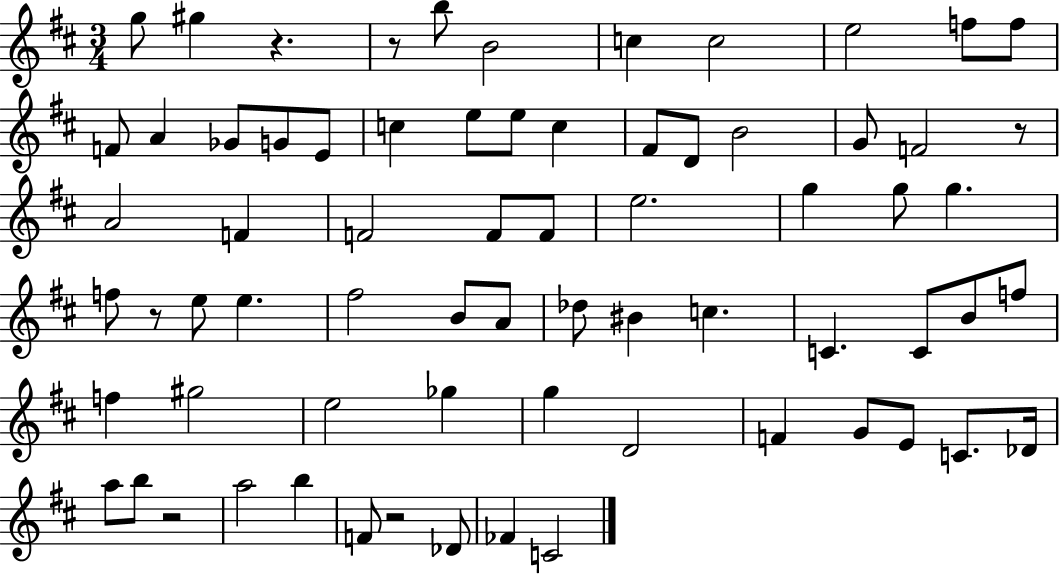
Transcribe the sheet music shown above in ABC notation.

X:1
T:
M:3/4
L:1/8
K:D
g ^g2 z3 | z b B4 | =c2 =c4 | e4 =f =f |
=F A2 _G =G E | =c2 e e =c2 | F D B4 | G =F4 z |
A4 =F2 | =F4 =F =F | e6 | g2 g g3 |
=f z e e3 | f4 B A | _d ^B2 =c3 | =C3 =C B =f |
=f2 ^g4 | e4 _g2 | g2 D4 | =F2 G E =C3/2 _D/2 |
a b z4 | a4 b2 | =F z4 _D | _F2 =C4 |]